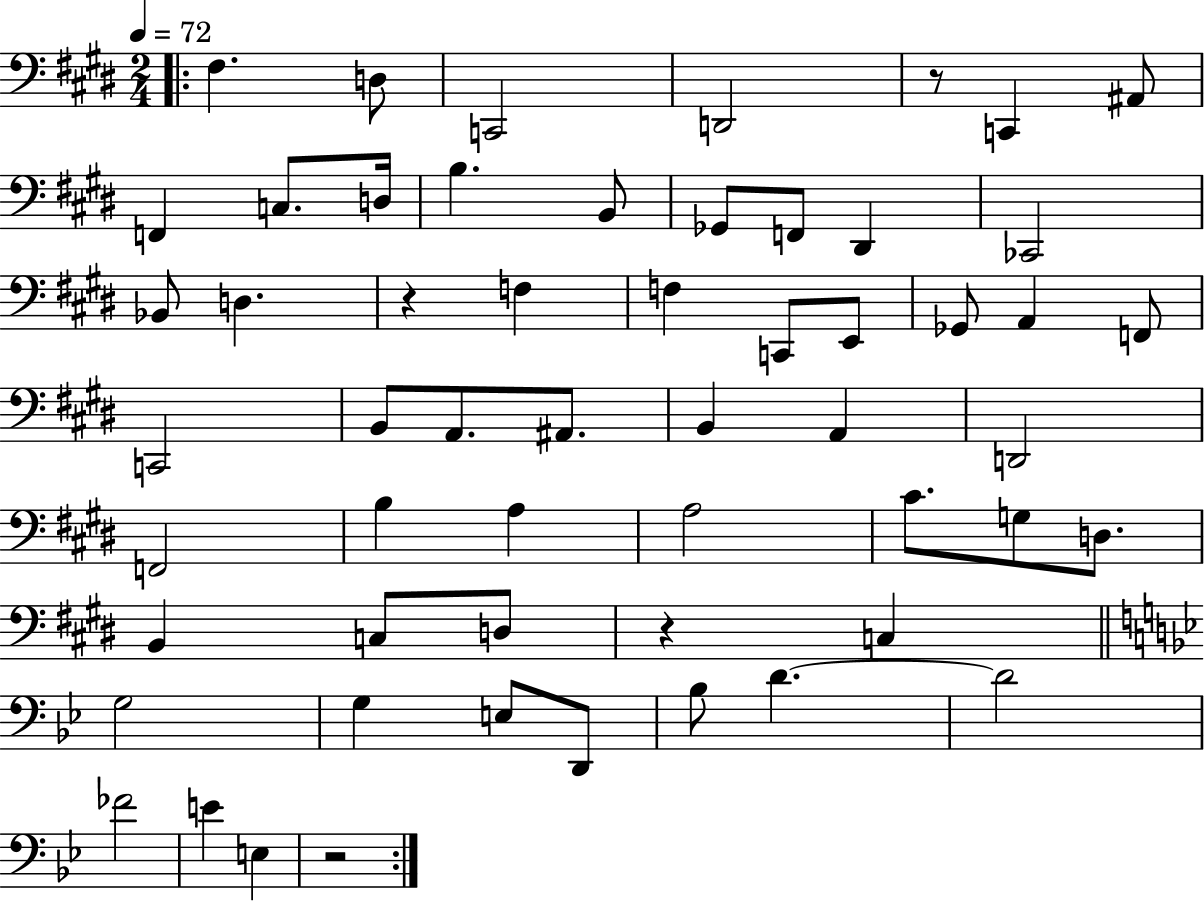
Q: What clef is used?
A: bass